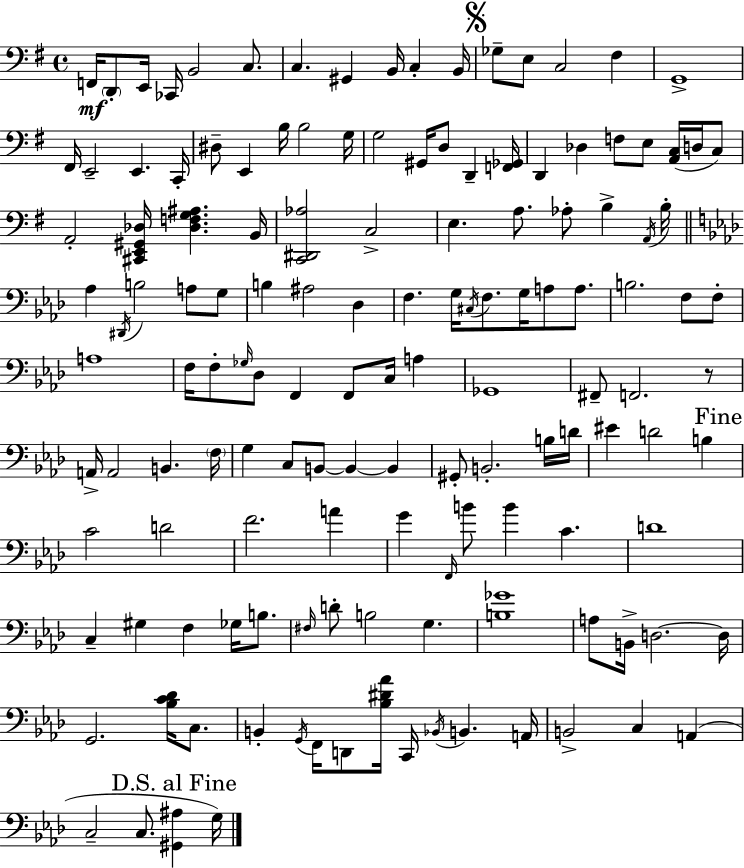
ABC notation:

X:1
T:
M:C
L:1/8
K:G clef=bass
!mf!=F,,/2 .D,, E,,/2 _C,,/2 B,,4 =C,3/2 | C,3 ^G,,2 B,,/2 .C,2 B,,/2 !segno!| !tenuto!_G, E, C,4 F,2 | !accent!G,,8 |
F,,/2 !tenuto!E,,4 E,,3 .C,,/2 | !tenuto!^D, E,,2 B,/2 B,4 G,/2 | G,4 ^G,,/2 D, !tenuto!D,,2 [=F,,_G,,]/2 | D,,2 _D,2 =F, E, ([A,,C,]/2 =D,/2 C,) |
.A,,4 [^C,,E,,^G,,_D,]/2 [_D,=F,=G,^A,]3 B,,/2 | [C,,^D,,_A,]4 !accent!C,4 | E,3 A,3/2 ._A, !accent!B,2 {/=A,,/2} .B,/2 ||
K:Fm clef=bass
A,2 {/^D,,/2} =B,4 =A, G, | =B,2 ^A,4 D,2 | F,3 G,/2 {/^C,/2} F,3/2 G,/2 =A, =A,3/2 | =B,6 F, .F, |
=A,8 | F,/2 .F, {_G,/2} D, F,,2 F,, C,/2 =A,2 | _G,,8 | !tenuto!^F,, =F,,6 z |
!accent!=A,,/2 =A,,4 =B,,3 F,/2 | G,2 C, =B,,- =B,,2- =B,,2 | .^G,, .=B,,6 =B,/2 =D/2 | ^E2 =D4 =B,2 "^Fine"|
C4 =D4 | F6 =A2 | G2 {F,,/2} =B =B2 C3 | =D8 |
!tenuto!C,2 ^G,2 F,2 _G,/2 =B,3/2 | {^F,/2} .=D =B,4 G,3 | [=B,_G]8 | =A, !accent!=B,,/2 =D,6- =D,/2 |
G,,6 [B,CD]/2 C,3/2 | .=B,,2 {/G,,/2} F,,/2 =D,, [_B,^DA]/2 C,,/2 {/_B,,/2} =B,,3 =A,,/2 | !accent!=B,,4 C,2 (=A,,2 | !tenuto!C,4 C,3/2 [^G,,^A,]2 =G,/2) "^D.S. al Fine"|]